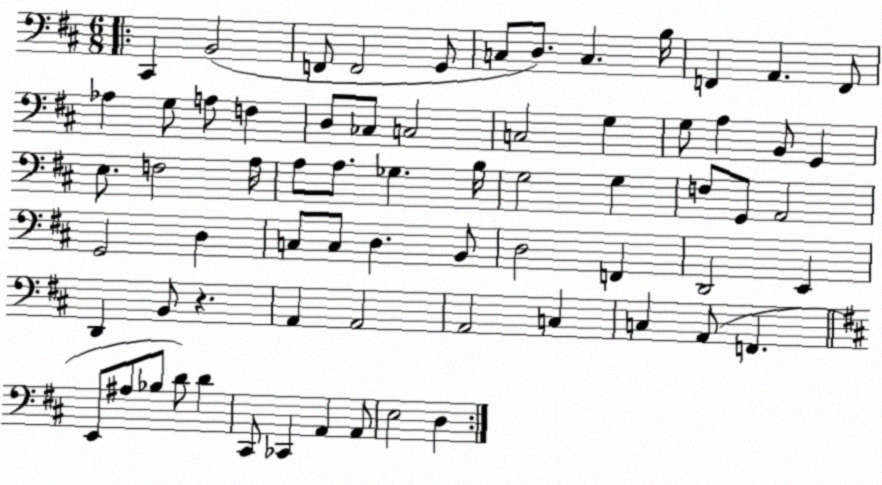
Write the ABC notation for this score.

X:1
T:
M:6/8
L:1/8
K:D clef=bass
|: C,,2 (B,,4 | =F,, =F,,4 G,, | =C, D,3/2) =C,3 B,/2 | =F,,2 A,,3 =F,, |
_A,2 G, =A, =F,2 | D, _C, =C,4 | =C,4 G,2 | G, A,2 B,, G,,2 |
E,3/2 =F,4 A,/2 | A, A,3/2 _G,3 B,/2 | G,4 G,2 | =F, G,, A,,4 |
G,,4 D,2 | =C, =C, D,3 B,, | D,4 =F,,2 | D,,4 E,,2 |
D,,2 B,, z3 | A,,2 A,,4 | A,,4 =C,2 | =C,2 (A,, =F,,3 ||
K:D clef=bass
E,, ^A, _B, D) D2 | C,, _C,,2 A,,2 A,, | E,4 D,2 :|